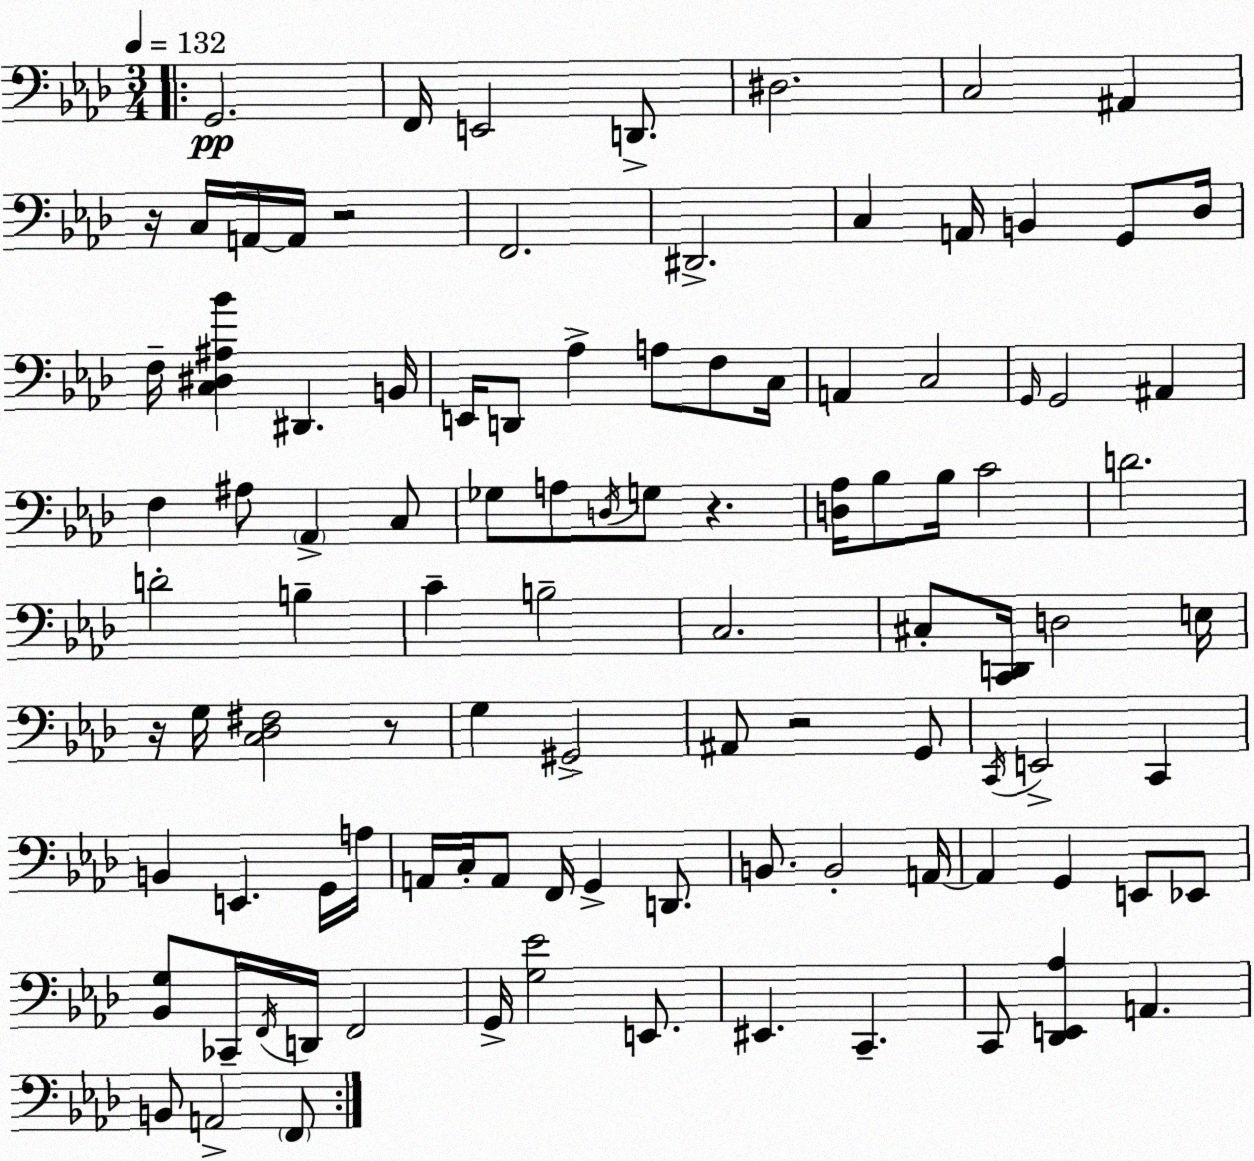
X:1
T:
M:3/4
L:1/8
Q:1/4=132
K:Fm clef=bass
|: !pp!G,,6 | F,,/2 =E,,4 !accent!=D,,3/2 | ^D,6 | C,4 ^A,,2 |
z/2 C,/2 =A,,/2- =A,,/2 z4 | F,,6 | !accent!^D,,6 | C,2 =A,,/2 =B,,2 G,, D,/2 |
!tenuto!F,/2 [C,^D,^A,B]2 ^D,,3 =B,,/2 | =E,,/2 =D,, !accent!A,2 =A, F, C,/2 | =A,,2 C,4 | {G,,/2} G,,4 ^A,,2 |
F,2 ^A, !accent!_A,,2 C, | _G, =A, {/=D,/2} =G, z3 | [=D,A,]/2 B, B,/2 C4 | =D6 |
.=D4 !tenuto!=B,2 | !tenuto!C2 !tenuto!=B,4 | C,6 | .^C, [=C,,=D,,]/2 =D,4 =E,/2 |
z/2 G,/2 [C,D,^F,]4 z | G,2 !accent!^G,,4 | ^A,, z4 G,, | {/C,,/2} !accent!=E,,4 C,,2 |
=B,,2 =E,,3 G,,/2 =A,/2 | =A,,/2 .C,/2 =A,, F,,/2 !accent!G,,2 =D,,3/2 | =B,,3/2 .=B,,4 =A,,/2- | =A,,2 G,,2 =E,, _E,, |
[B,,G,] !tenuto!_C,,/2 {/F,,/2} =D,,/2 F,,4 | !accent!G,,/2 [G,E]4 =E,,3/2 | ^E,,3 !tenuto!C,,3 | C,, [D,,=E,,A,]2 =A,,3 |
=B,, !accent!=A,,4 F,, :|